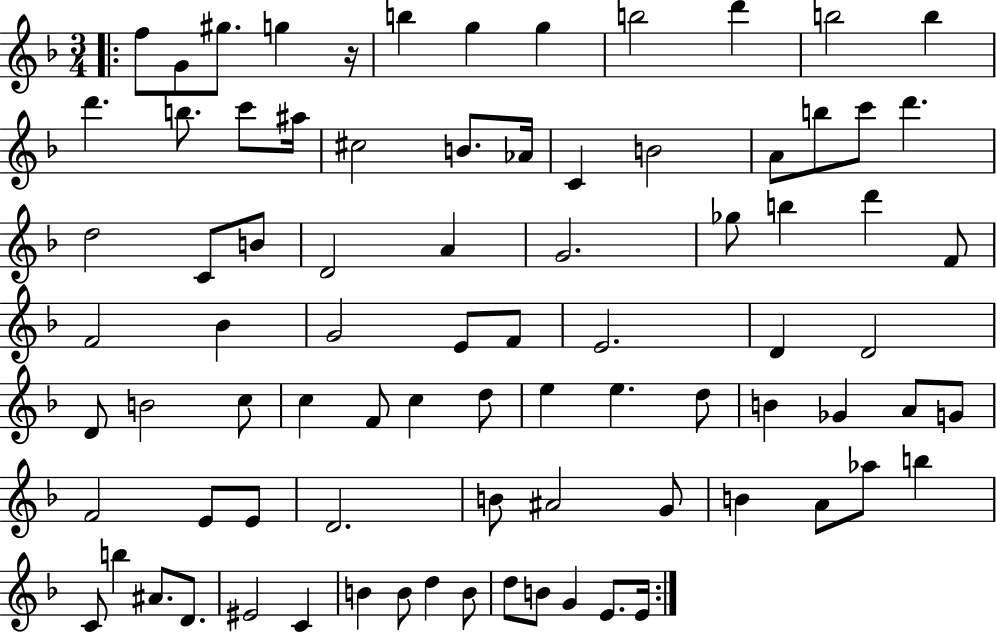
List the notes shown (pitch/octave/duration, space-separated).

F5/e G4/e G#5/e. G5/q R/s B5/q G5/q G5/q B5/h D6/q B5/h B5/q D6/q. B5/e. C6/e A#5/s C#5/h B4/e. Ab4/s C4/q B4/h A4/e B5/e C6/e D6/q. D5/h C4/e B4/e D4/h A4/q G4/h. Gb5/e B5/q D6/q F4/e F4/h Bb4/q G4/h E4/e F4/e E4/h. D4/q D4/h D4/e B4/h C5/e C5/q F4/e C5/q D5/e E5/q E5/q. D5/e B4/q Gb4/q A4/e G4/e F4/h E4/e E4/e D4/h. B4/e A#4/h G4/e B4/q A4/e Ab5/e B5/q C4/e B5/q A#4/e. D4/e. E#4/h C4/q B4/q B4/e D5/q B4/e D5/e B4/e G4/q E4/e. E4/s